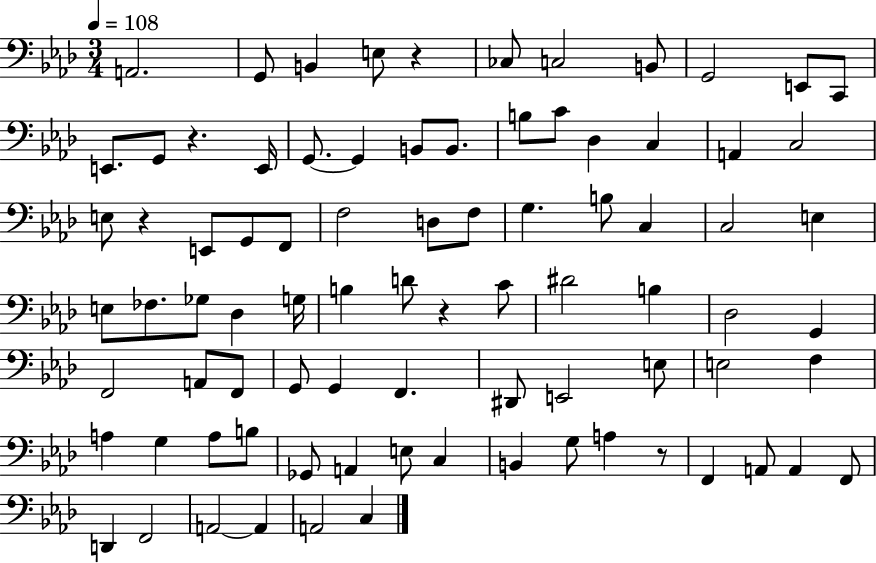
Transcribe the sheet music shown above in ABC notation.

X:1
T:
M:3/4
L:1/8
Q:1/4=108
K:Ab clef=bass
=A,,6 | G,, =B,,2 =E, z2 | _C, =C,4 =B,, | G,,4 =E,, C,, |
=E,,3/2 G,, z3 =E,,/2 | G,,3/2- G,,2 =B,, =B,,3/2 | =B, C D,2 C,2 | =A,,2 C,4 |
=E, z2 =E,, G,, F,, | F,4 =D, F, | G,3 =B, C,2 | C,4 =E,2 |
=E, _F,3/2 _G, D,2 =G,/2 | =B,2 =D z2 C | ^D4 =B,2 | D,4 G,,2 |
F,,4 =A,, F,, | G,, G,,2 F,,3 | ^D,, =E,,4 =E, | =E,4 F,2 |
=A,2 G,2 =A, =B, | _G,, =A,,2 =E, C,2 | =B,,2 G, =A,2 z | F,,2 =A,, =A,,2 F,, |
=D,,2 F,,4 | =A,,4- =A,,2 | =A,,4 C,2 |]